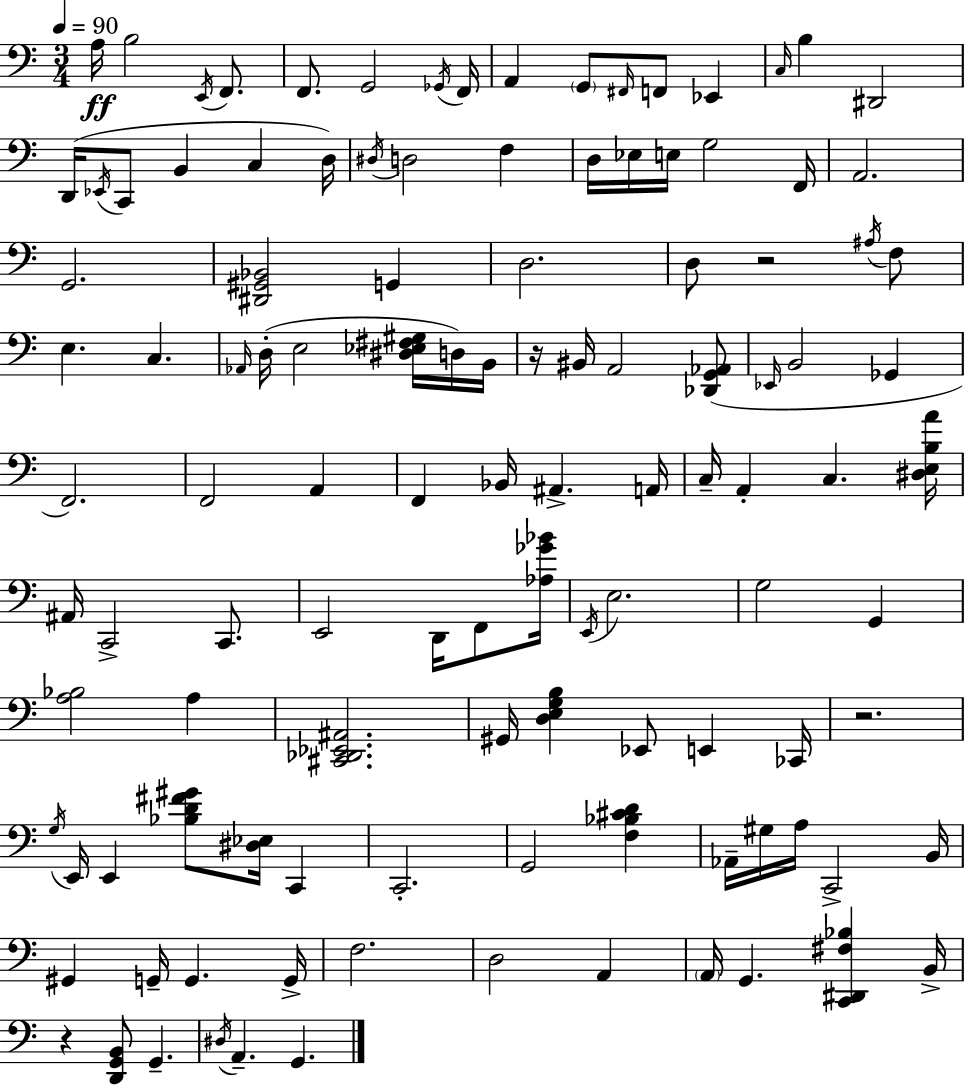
A3/s B3/h {E2/s} F2/e. F2/e. G2/h {Gb2/s} F2/s A2/q G2/e {F#2/s} F2/e Eb2/q {C3/s} B3/q D#2/h D2/s {Eb2/s} C2/e B2/q C3/q D3/s {D#3/s} D3/h F3/q D3/s Eb3/s E3/s G3/h F2/s A2/h. G2/h. [D#2,G#2,Bb2]/h G2/q D3/h. D3/e R/h {A#3/s} F3/e E3/q. C3/q. {Ab2/s} D3/s E3/h [D#3,Eb3,F#3,G#3]/s D3/s B2/s R/s B#2/s A2/h [Db2,G2,Ab2]/e {Eb2/s} B2/h Gb2/q F2/h. F2/h A2/q F2/q Bb2/s A#2/q. A2/s C3/s A2/q C3/q. [D#3,E3,B3,A4]/s A#2/s C2/h C2/e. E2/h D2/s F2/e [Ab3,Gb4,Bb4]/s {E2/s} E3/h. G3/h G2/q [A3,Bb3]/h A3/q [C#2,Db2,Eb2,A#2]/h. G#2/s [D3,E3,G3,B3]/q Eb2/e E2/q Cb2/s R/h. {G3/s} E2/s E2/q [Bb3,D4,F#4,G#4]/e [D#3,Eb3]/s C2/q C2/h. G2/h [F3,Bb3,C#4,D4]/q Ab2/s G#3/s A3/s C2/h B2/s G#2/q G2/s G2/q. G2/s F3/h. D3/h A2/q A2/s G2/q. [C2,D#2,F#3,Bb3]/q B2/s R/q [D2,G2,B2]/e G2/q. {D#3/s} A2/q. G2/q.